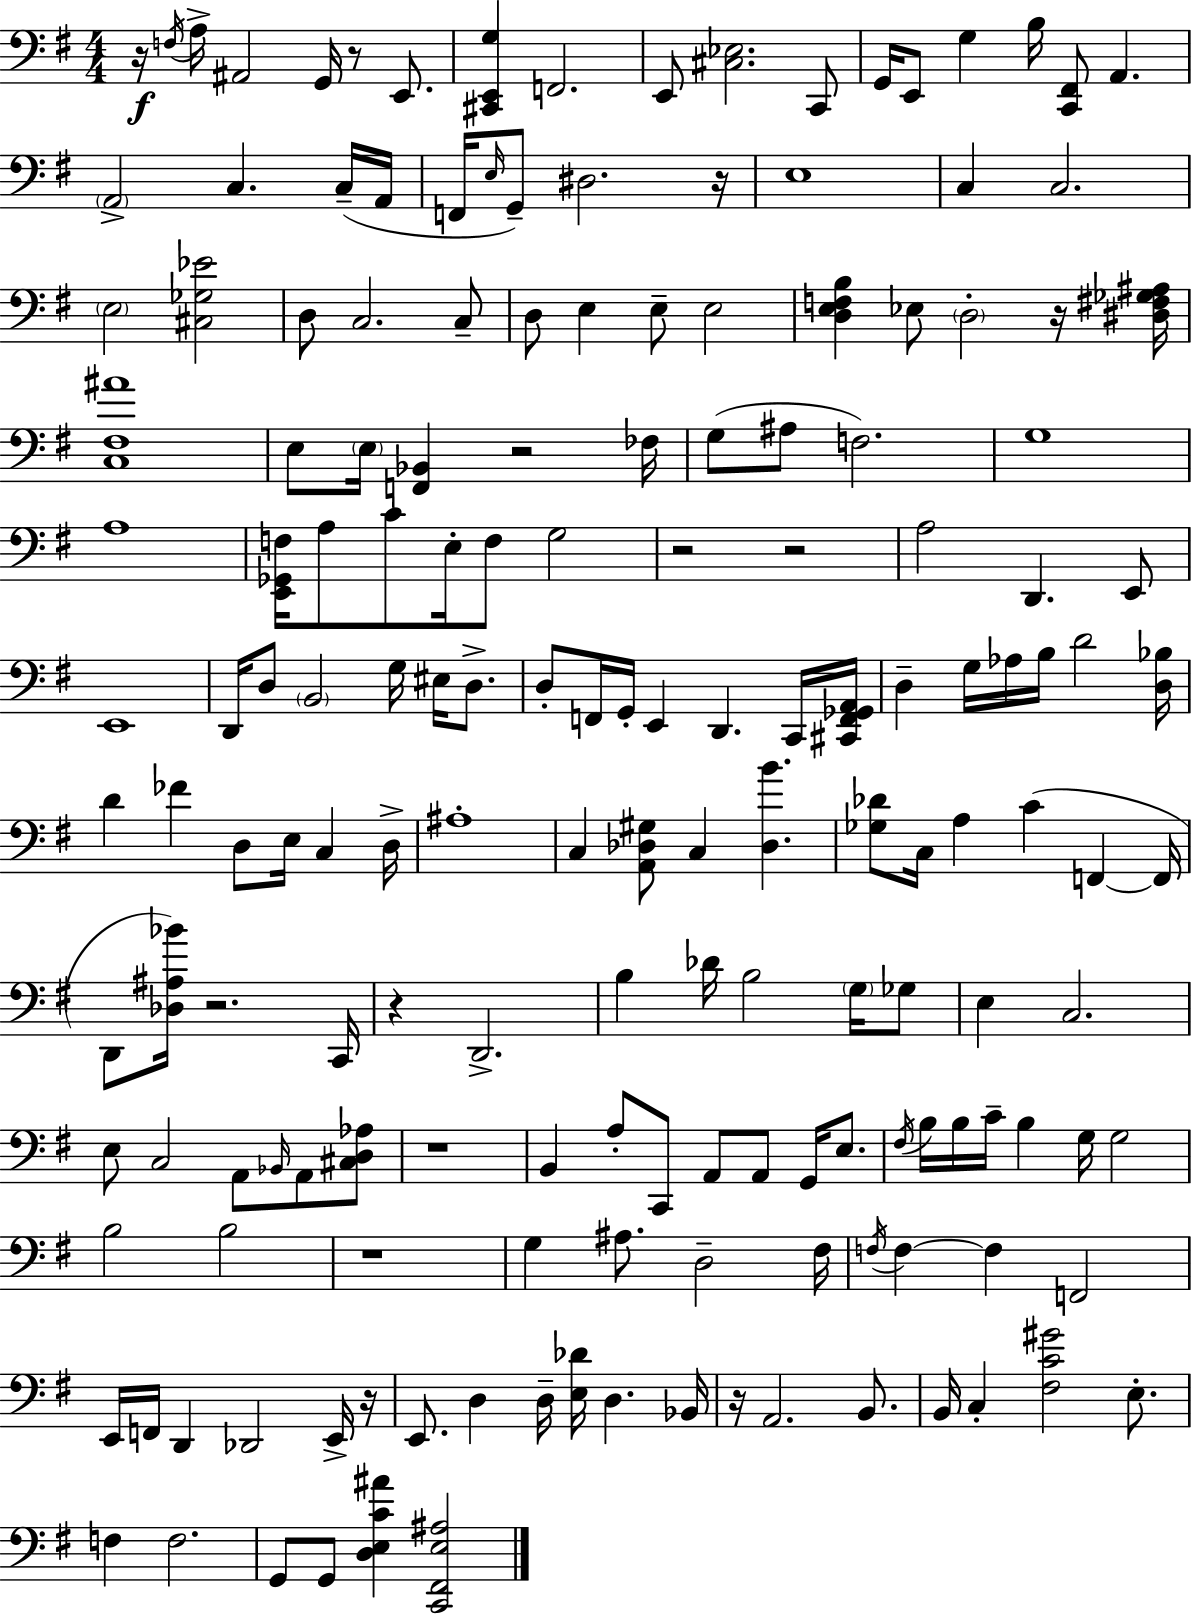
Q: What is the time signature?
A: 4/4